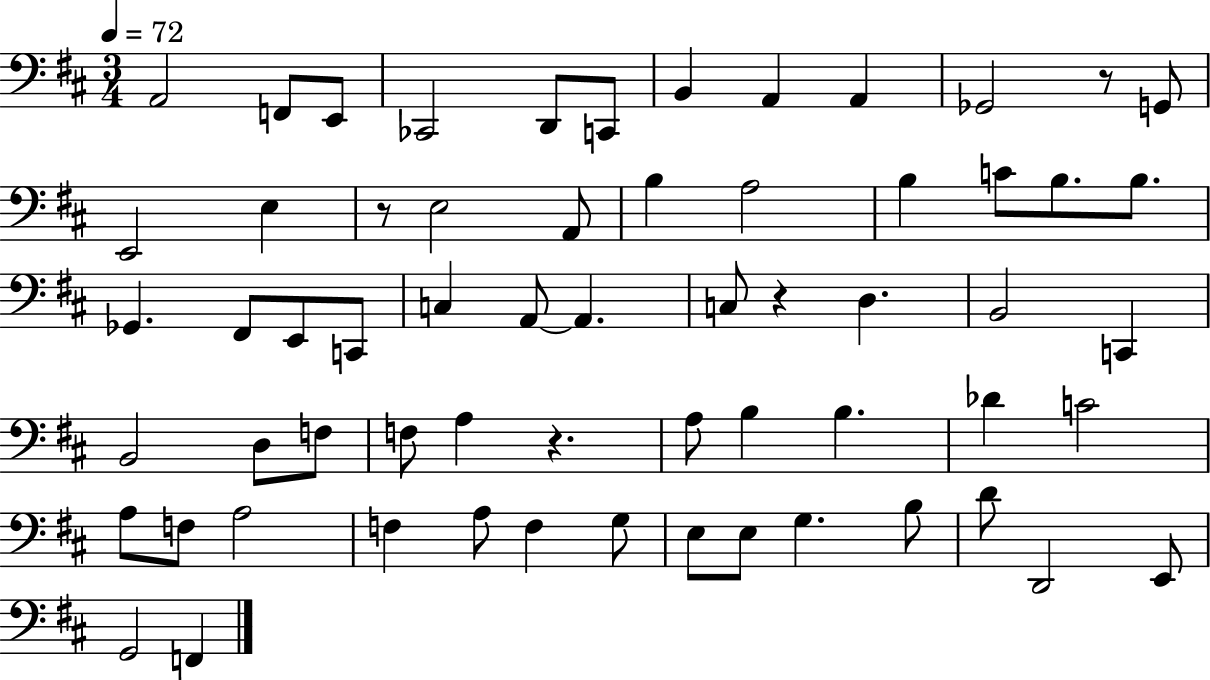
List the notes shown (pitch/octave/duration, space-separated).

A2/h F2/e E2/e Cb2/h D2/e C2/e B2/q A2/q A2/q Gb2/h R/e G2/e E2/h E3/q R/e E3/h A2/e B3/q A3/h B3/q C4/e B3/e. B3/e. Gb2/q. F#2/e E2/e C2/e C3/q A2/e A2/q. C3/e R/q D3/q. B2/h C2/q B2/h D3/e F3/e F3/e A3/q R/q. A3/e B3/q B3/q. Db4/q C4/h A3/e F3/e A3/h F3/q A3/e F3/q G3/e E3/e E3/e G3/q. B3/e D4/e D2/h E2/e G2/h F2/q